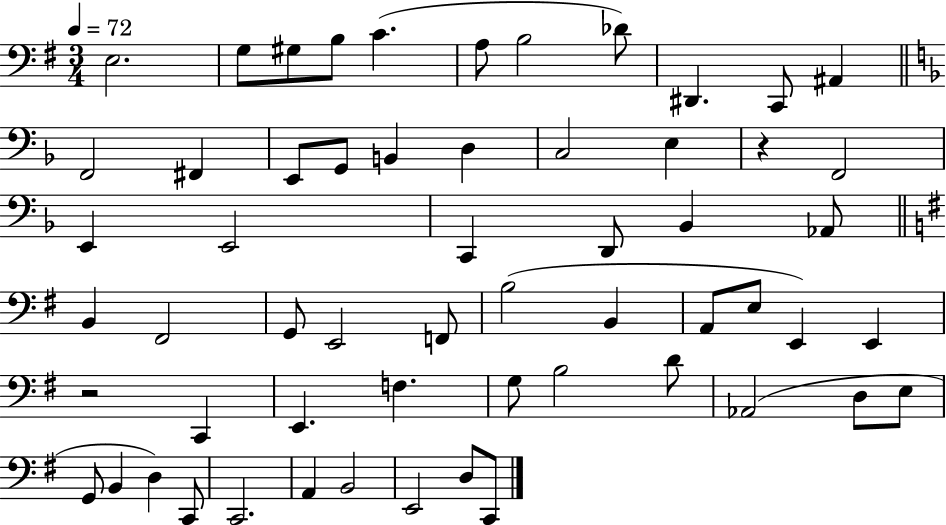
E3/h. G3/e G#3/e B3/e C4/q. A3/e B3/h Db4/e D#2/q. C2/e A#2/q F2/h F#2/q E2/e G2/e B2/q D3/q C3/h E3/q R/q F2/h E2/q E2/h C2/q D2/e Bb2/q Ab2/e B2/q F#2/h G2/e E2/h F2/e B3/h B2/q A2/e E3/e E2/q E2/q R/h C2/q E2/q. F3/q. G3/e B3/h D4/e Ab2/h D3/e E3/e G2/e B2/q D3/q C2/e C2/h. A2/q B2/h E2/h D3/e C2/e